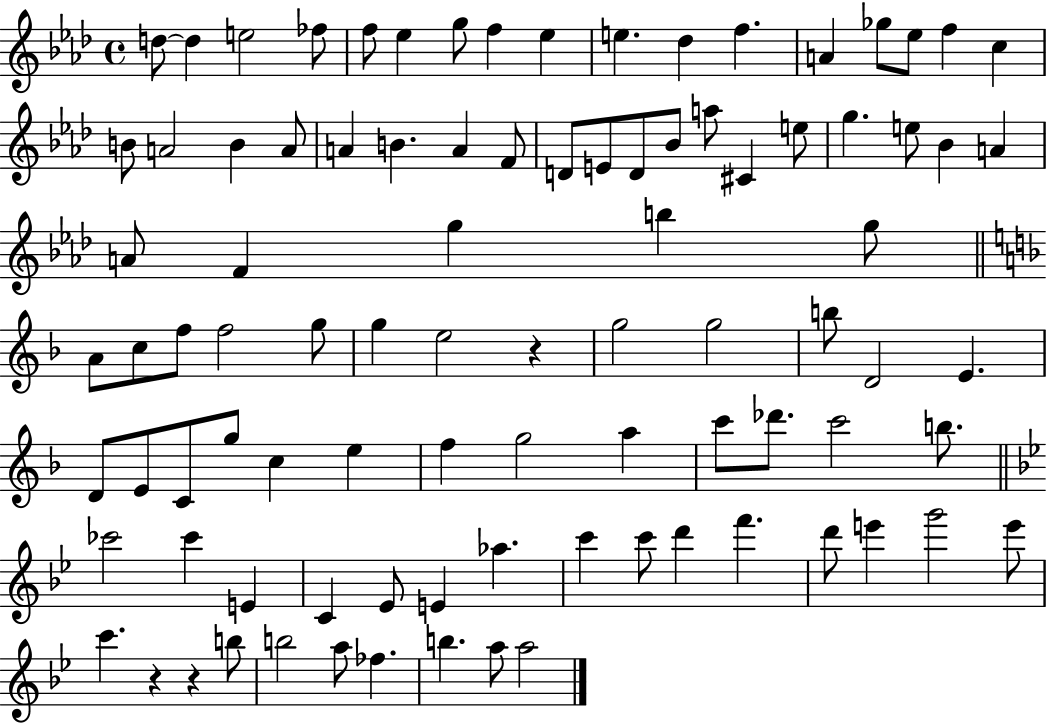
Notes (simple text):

D5/e D5/q E5/h Fb5/e F5/e Eb5/q G5/e F5/q Eb5/q E5/q. Db5/q F5/q. A4/q Gb5/e Eb5/e F5/q C5/q B4/e A4/h B4/q A4/e A4/q B4/q. A4/q F4/e D4/e E4/e D4/e Bb4/e A5/e C#4/q E5/e G5/q. E5/e Bb4/q A4/q A4/e F4/q G5/q B5/q G5/e A4/e C5/e F5/e F5/h G5/e G5/q E5/h R/q G5/h G5/h B5/e D4/h E4/q. D4/e E4/e C4/e G5/e C5/q E5/q F5/q G5/h A5/q C6/e Db6/e. C6/h B5/e. Cb6/h Cb6/q E4/q C4/q Eb4/e E4/q Ab5/q. C6/q C6/e D6/q F6/q. D6/e E6/q G6/h E6/e C6/q. R/q R/q B5/e B5/h A5/e Fb5/q. B5/q. A5/e A5/h